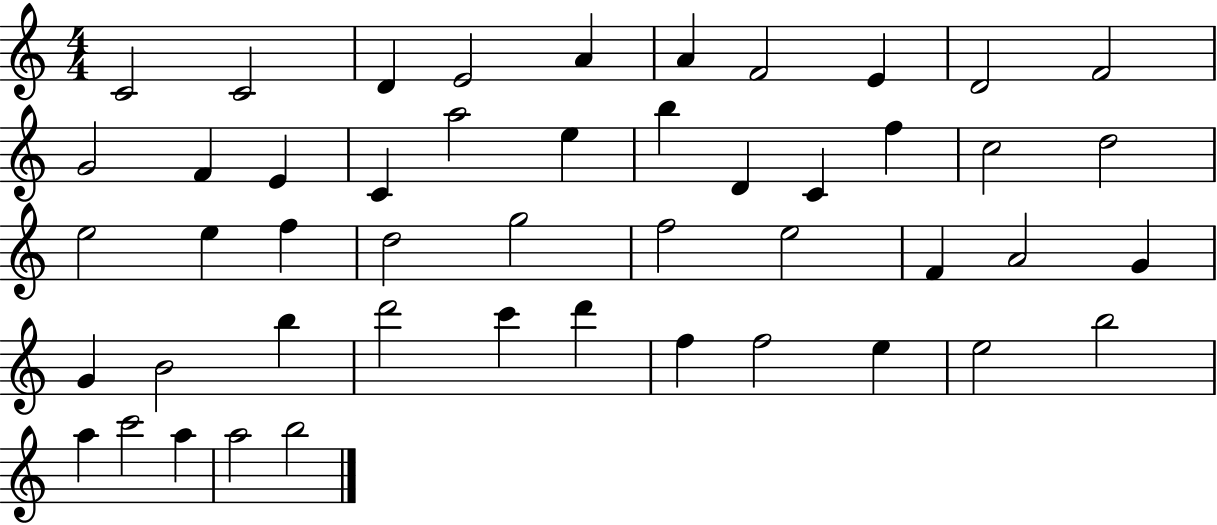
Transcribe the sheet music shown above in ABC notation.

X:1
T:
M:4/4
L:1/8
K:C
C4 C4 | D2 E4 A2 | A2 F4 E2 | D4 F4 |
G4 F2 E2 | C2 a4 e2 | b2 D2 C2 f2 | c4 d4 |
e4 e2 f2 | d4 g4 | f4 e4 | F2 A4 G2 |
G2 B4 b2 | d'4 c'2 d'2 | f2 f4 e2 | e4 b4 |
a2 c'4 a2 | a4 b4 |]